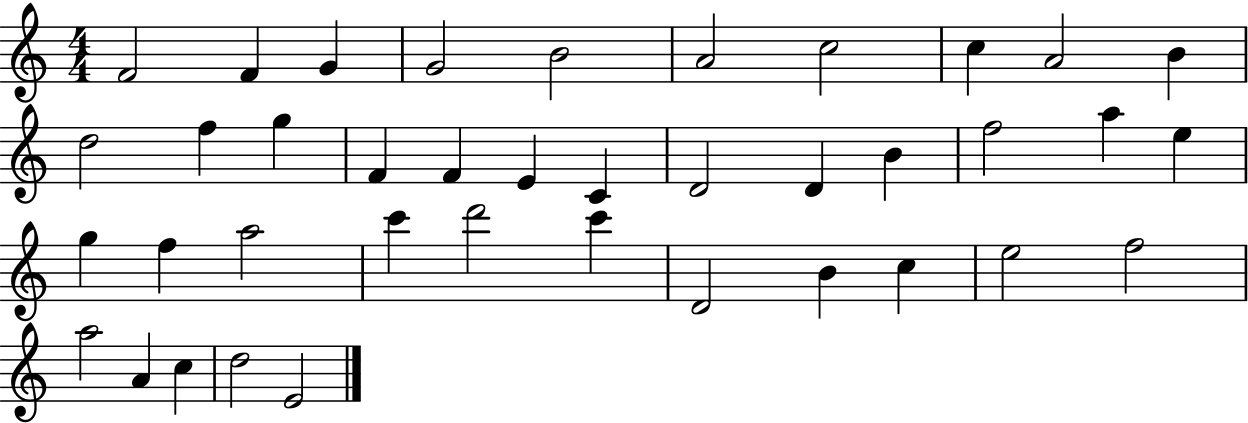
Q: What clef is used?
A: treble